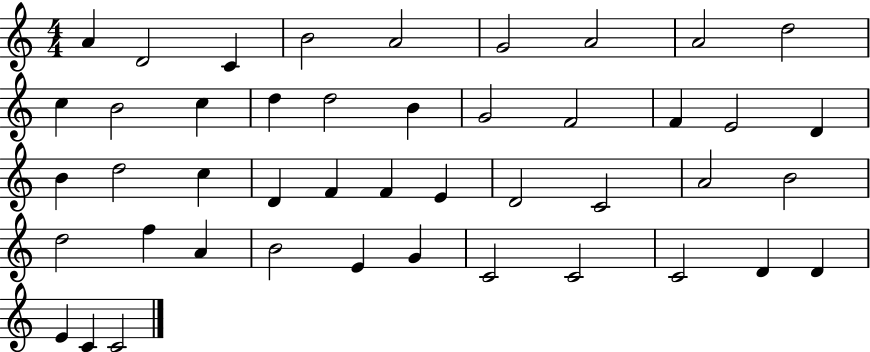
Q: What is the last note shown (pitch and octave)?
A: C4